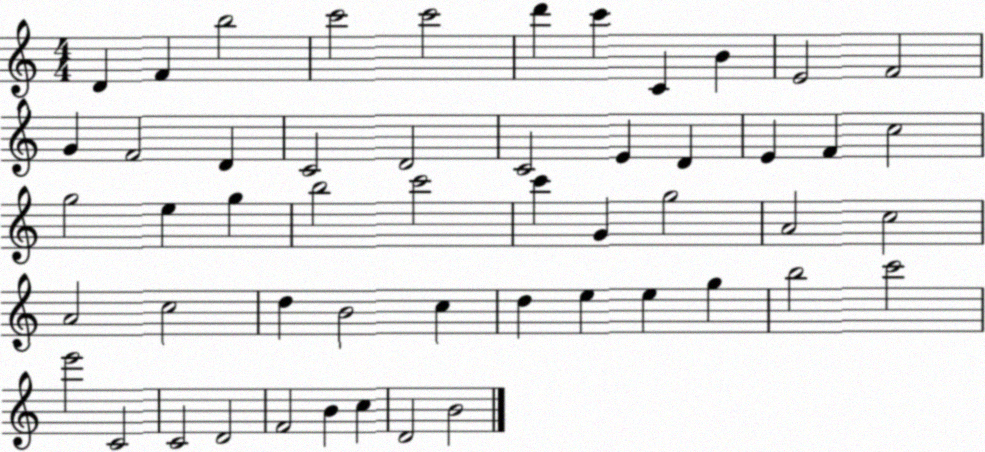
X:1
T:
M:4/4
L:1/8
K:C
D2 F2 b4 | c'4 c'4 | d'2 c'2 C2 B2 | E4 F4 |
G2 F4 D2 | C4 D4 | C4 E2 D2 | E2 F2 c4 |
g4 e2 g2 | b4 c'4 | c'2 G2 g4 | A4 c4 |
A4 c4 | d2 B4 c2 | d2 e2 e2 g2 | b4 c'4 |
e'4 C4 | C4 D4 | F4 B2 c2 | D4 B4 |]